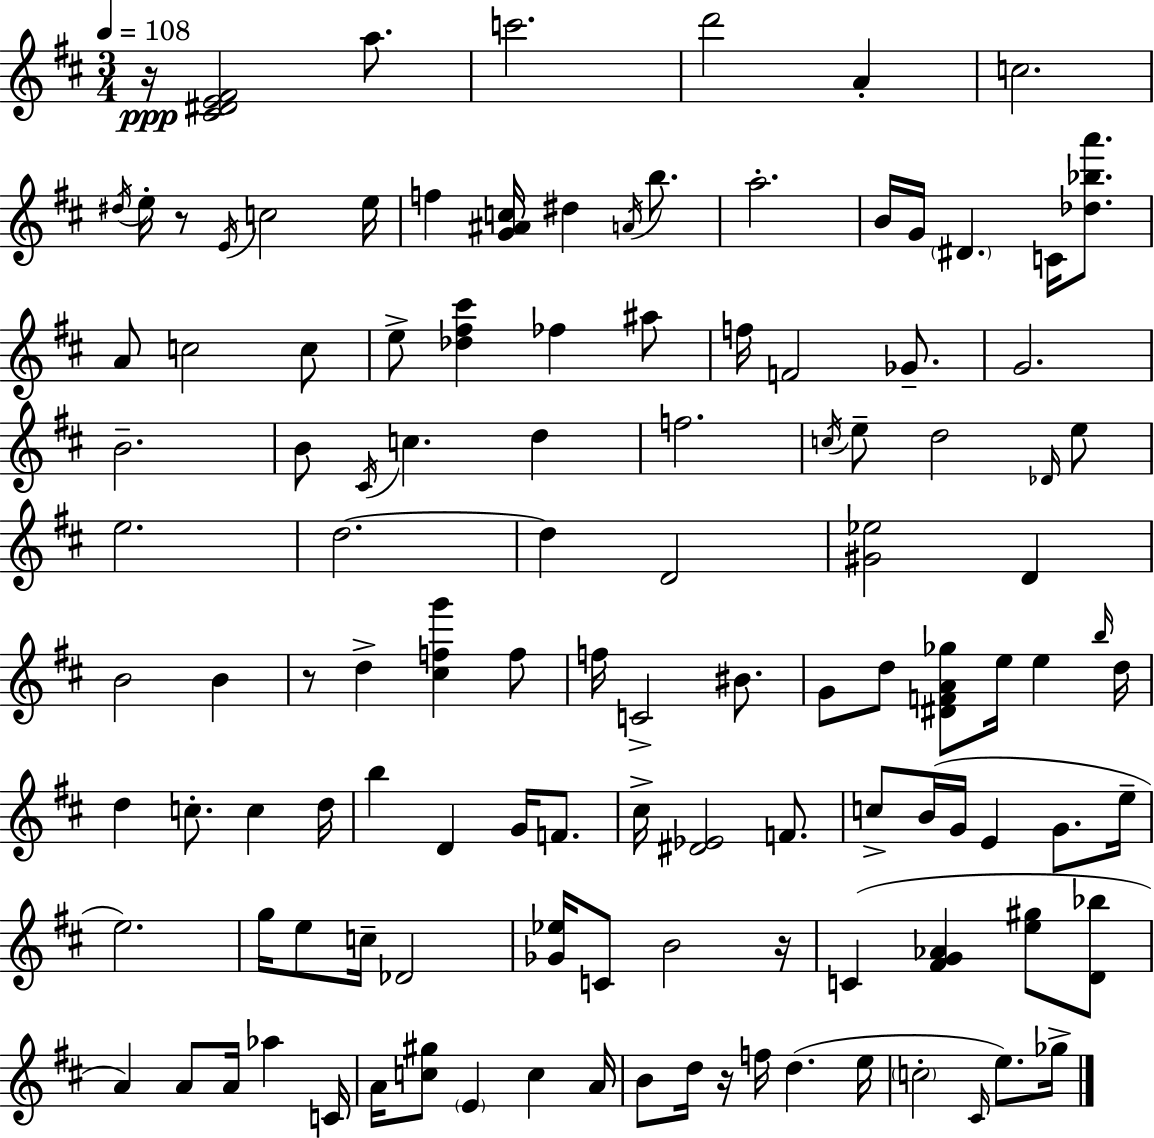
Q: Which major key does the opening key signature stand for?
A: D major